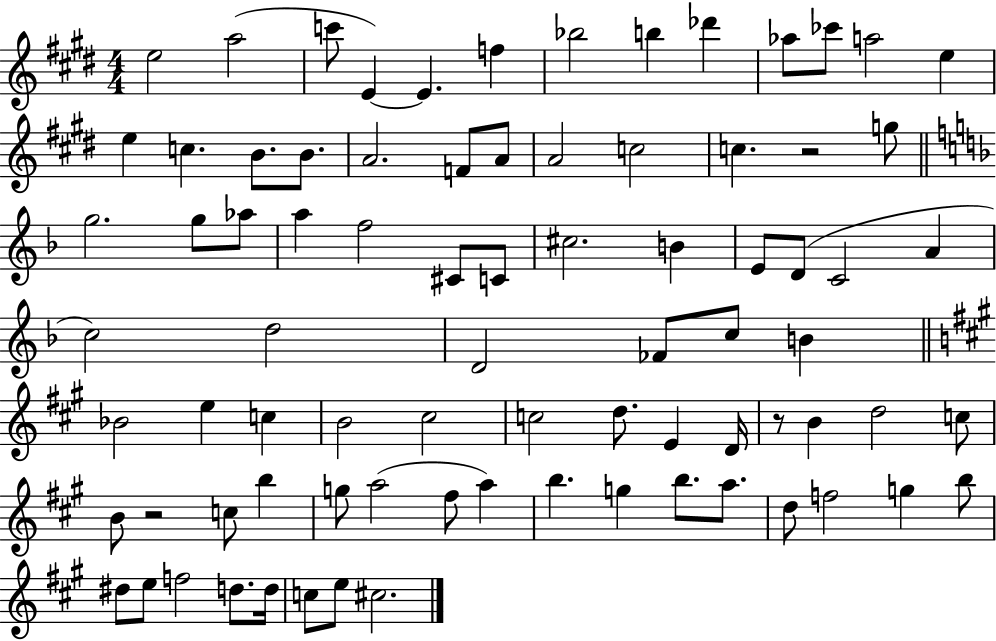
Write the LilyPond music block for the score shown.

{
  \clef treble
  \numericTimeSignature
  \time 4/4
  \key e \major
  e''2 a''2( | c'''8 e'4~) e'4. f''4 | bes''2 b''4 des'''4 | aes''8 ces'''8 a''2 e''4 | \break e''4 c''4. b'8. b'8. | a'2. f'8 a'8 | a'2 c''2 | c''4. r2 g''8 | \break \bar "||" \break \key f \major g''2. g''8 aes''8 | a''4 f''2 cis'8 c'8 | cis''2. b'4 | e'8 d'8( c'2 a'4 | \break c''2) d''2 | d'2 fes'8 c''8 b'4 | \bar "||" \break \key a \major bes'2 e''4 c''4 | b'2 cis''2 | c''2 d''8. e'4 d'16 | r8 b'4 d''2 c''8 | \break b'8 r2 c''8 b''4 | g''8 a''2( fis''8 a''4) | b''4. g''4 b''8. a''8. | d''8 f''2 g''4 b''8 | \break dis''8 e''8 f''2 d''8. d''16 | c''8 e''8 cis''2. | \bar "|."
}